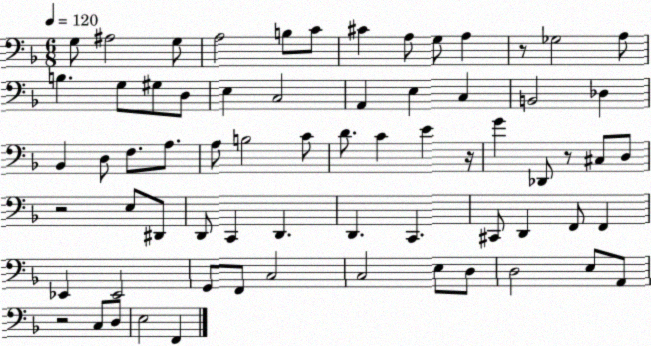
X:1
T:
M:6/8
L:1/8
Q:1/4=120
K:F clef=bass
G, ^A,4 G, | A,4 =B, C | ^C2 A, G, A,2 | z _G,4 A, |
=B,3 G, ^G, D, | E,2 C,4 | A,,2 E,2 C,2 | =B,,4 _D,2 |
B,,2 D, F,3/2 A,3/2 | A, =B,4 C | D3/2 C2 E2 z/2 | G2 _D,, z ^C, =D, |
z4 E, ^D,, | D,, C,,2 D,,3 | D,,3 C,,3 | ^C,, D,,2 F,, F,,2 |
_E,,2 _E,,4 | G,, F,, C,4 | C,4 E, D, | D,4 E, A,, |
z4 C, D, | E,4 F,,2 |]